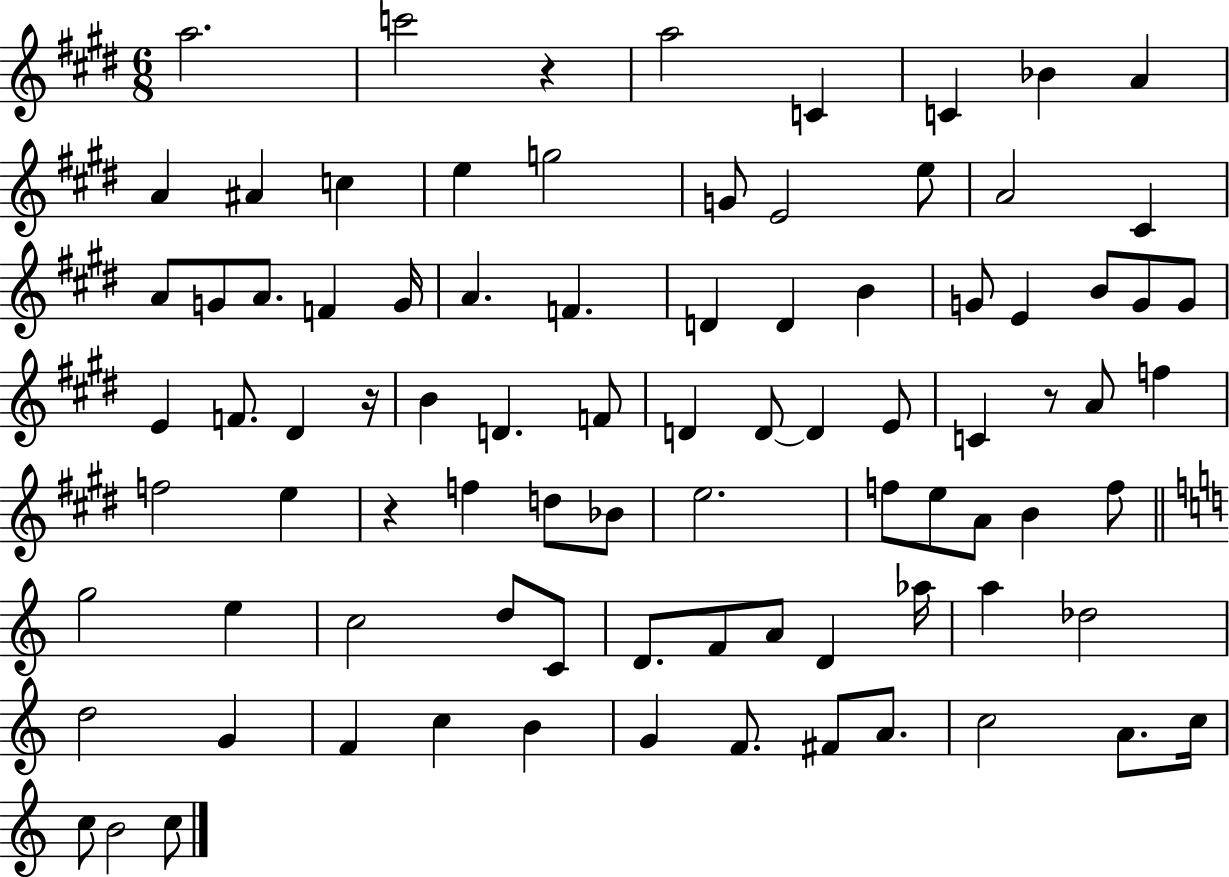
{
  \clef treble
  \numericTimeSignature
  \time 6/8
  \key e \major
  a''2. | c'''2 r4 | a''2 c'4 | c'4 bes'4 a'4 | \break a'4 ais'4 c''4 | e''4 g''2 | g'8 e'2 e''8 | a'2 cis'4 | \break a'8 g'8 a'8. f'4 g'16 | a'4. f'4. | d'4 d'4 b'4 | g'8 e'4 b'8 g'8 g'8 | \break e'4 f'8. dis'4 r16 | b'4 d'4. f'8 | d'4 d'8~ d'4 e'8 | c'4 r8 a'8 f''4 | \break f''2 e''4 | r4 f''4 d''8 bes'8 | e''2. | f''8 e''8 a'8 b'4 f''8 | \break \bar "||" \break \key c \major g''2 e''4 | c''2 d''8 c'8 | d'8. f'8 a'8 d'4 aes''16 | a''4 des''2 | \break d''2 g'4 | f'4 c''4 b'4 | g'4 f'8. fis'8 a'8. | c''2 a'8. c''16 | \break c''8 b'2 c''8 | \bar "|."
}